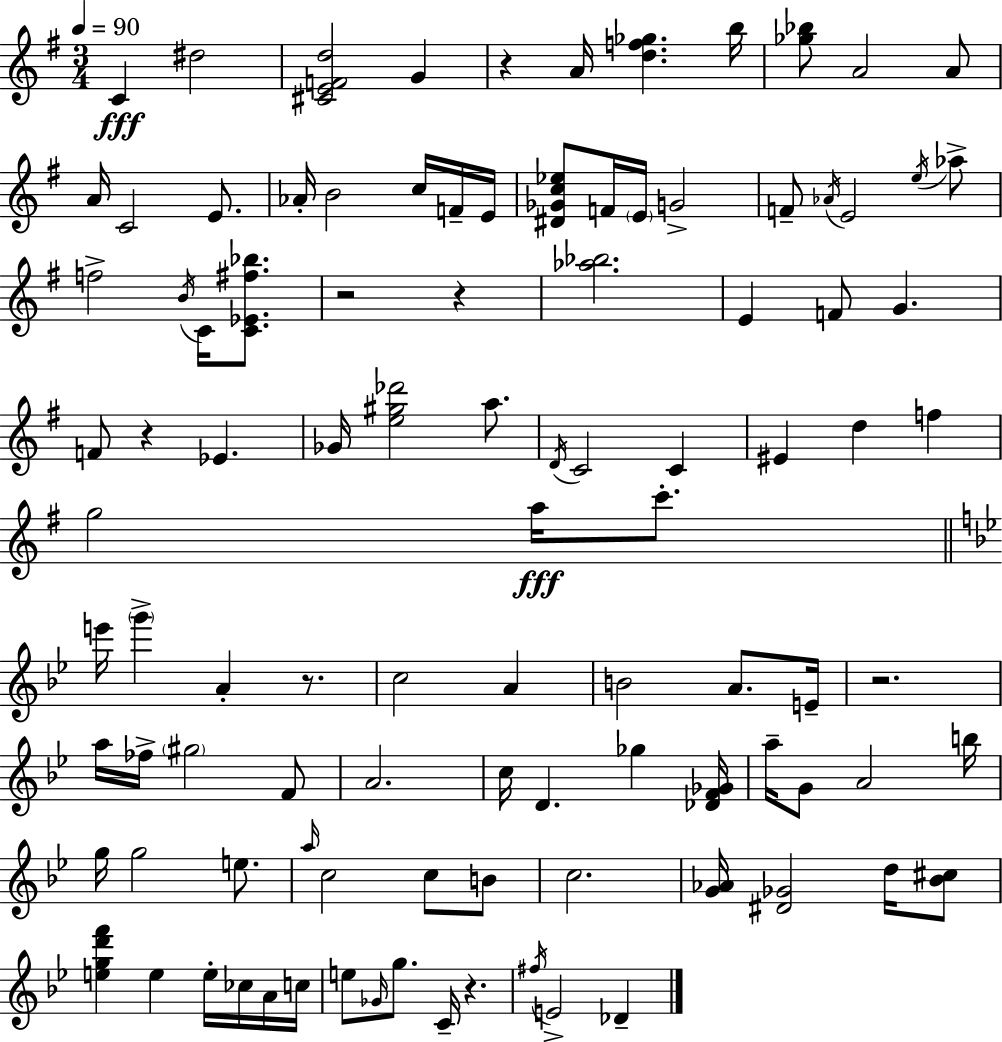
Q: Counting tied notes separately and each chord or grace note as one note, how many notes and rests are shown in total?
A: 102